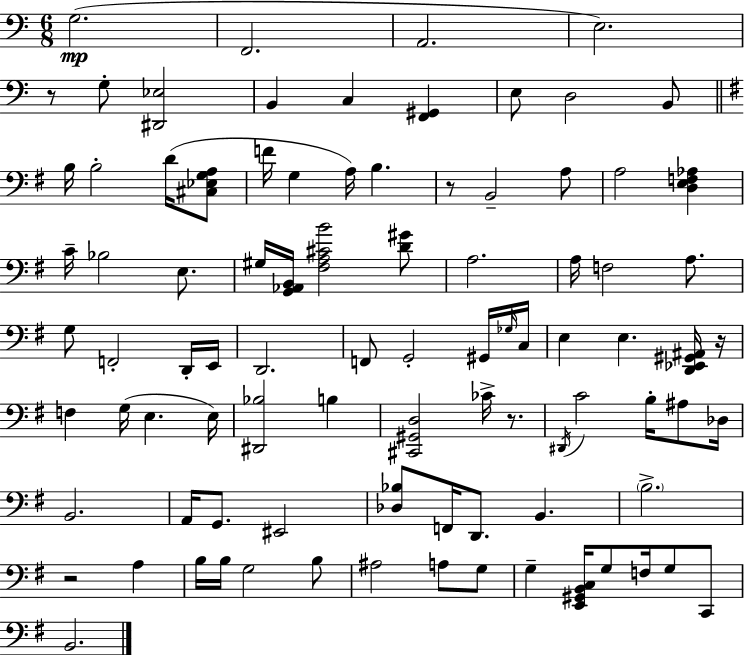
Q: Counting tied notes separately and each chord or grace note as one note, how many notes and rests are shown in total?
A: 90